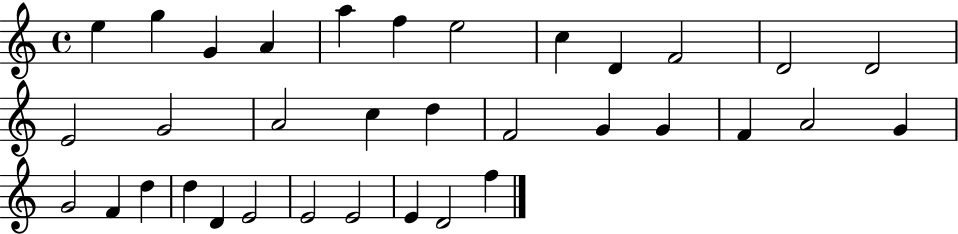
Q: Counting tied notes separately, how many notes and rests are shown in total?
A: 34